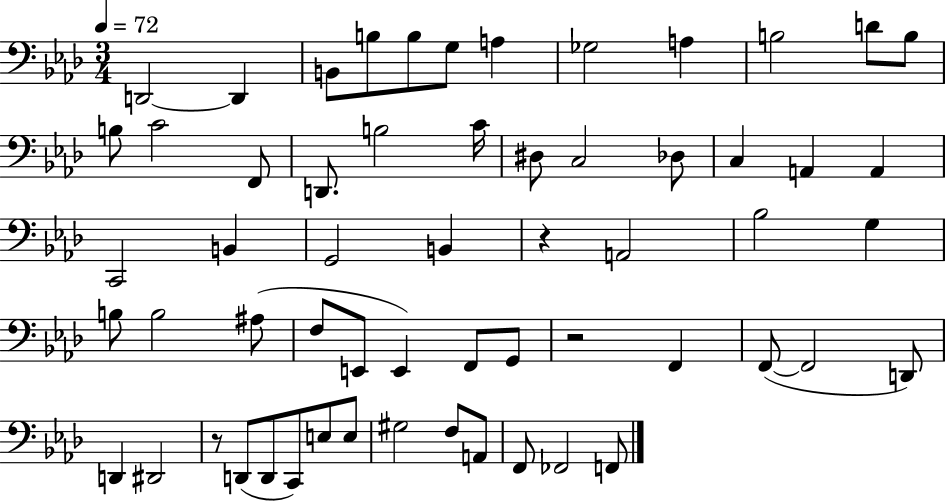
X:1
T:
M:3/4
L:1/8
Q:1/4=72
K:Ab clef=bass
=D,,4- =D,,2 | =B,, =B, =B, G, =A,2 | _G,4 =A,2 | =B,4 =D =B, |
=B, C4 F,, | =D,,3/2 =B,4 C/2 | ^D, C,4 _D, | C,2 =A,,2 =A,,2 |
C,,4 =B,,2 | G,,4 =B,,2 | z2 =A,,4 | B,4 G,2 |
=B, =B,4 (^A, | F, =E,, =E,,2) F,, G,, | z4 F,,2 | (F,,- F,,4 =D,,) |
=D,,2 ^D,,4 | z (=D,, =D,, C,,) =E, =E, | ^G,4 F, =A,, | F,, _F,,4 =F,, |]